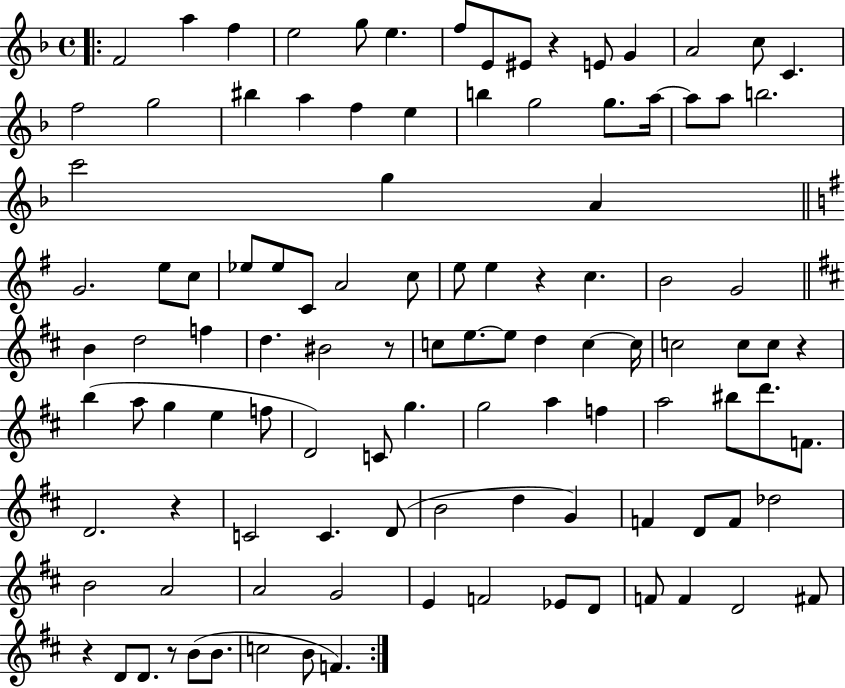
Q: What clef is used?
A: treble